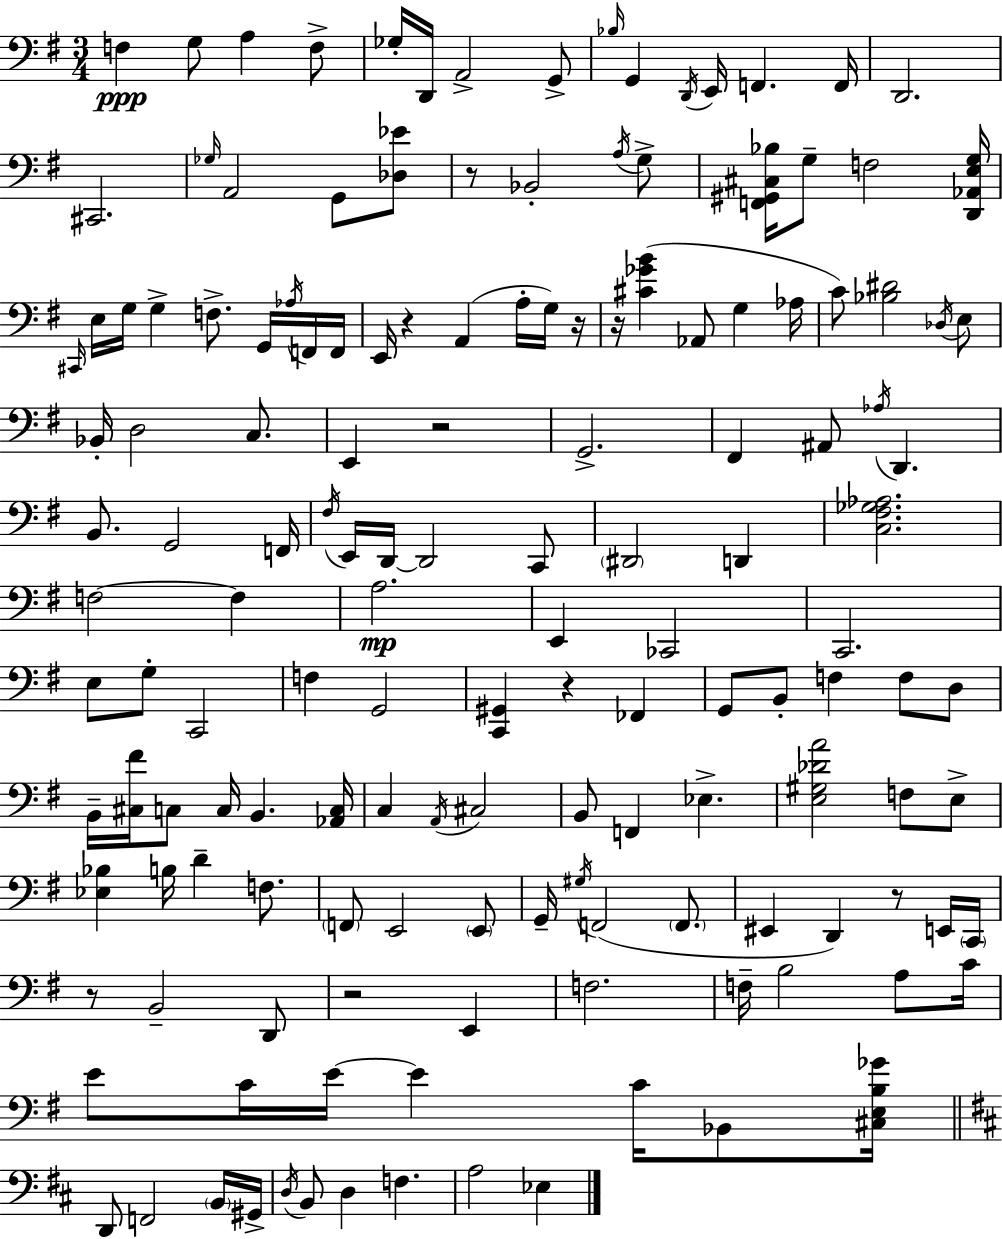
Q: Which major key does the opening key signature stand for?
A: G major